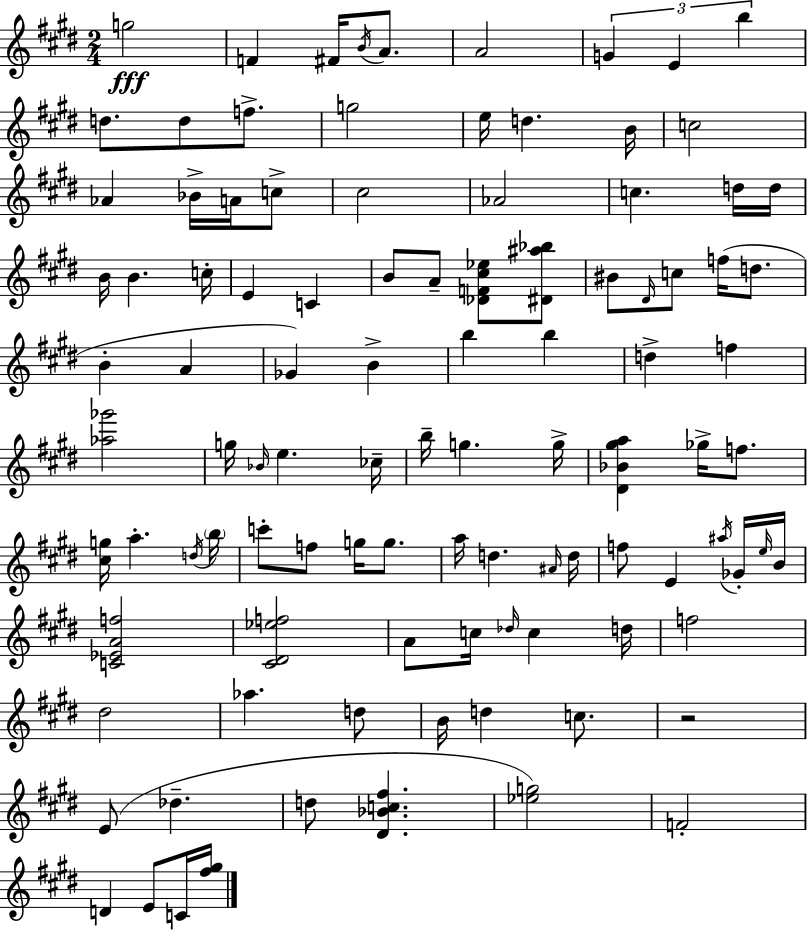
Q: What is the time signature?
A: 2/4